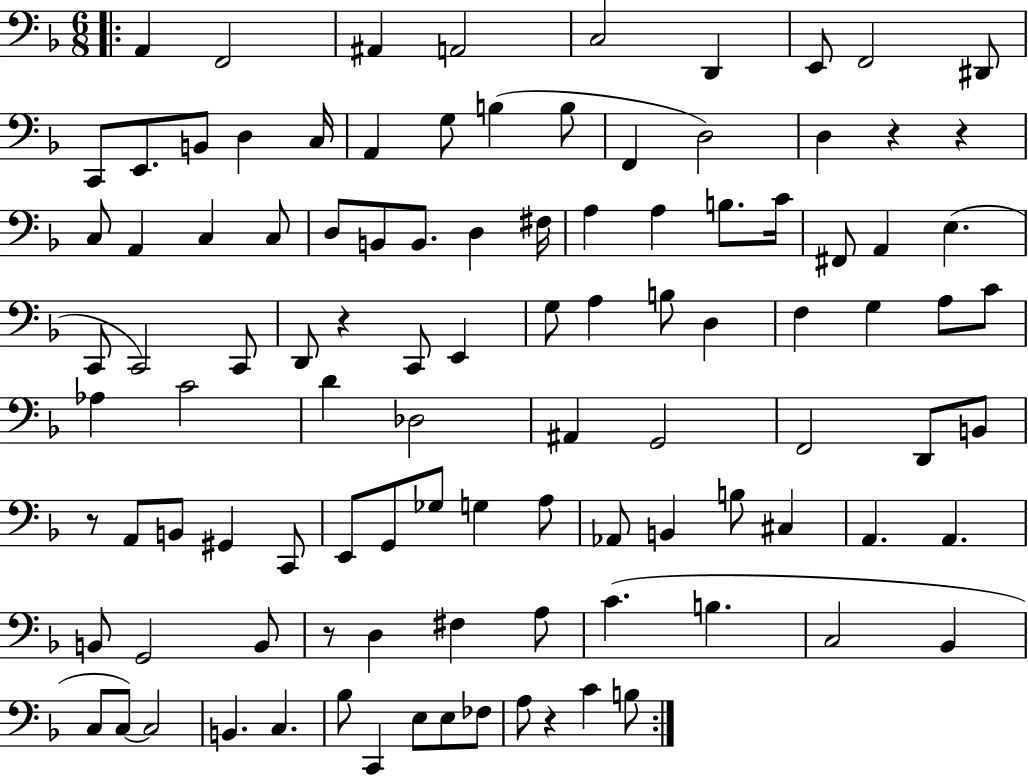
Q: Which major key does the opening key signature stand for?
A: F major